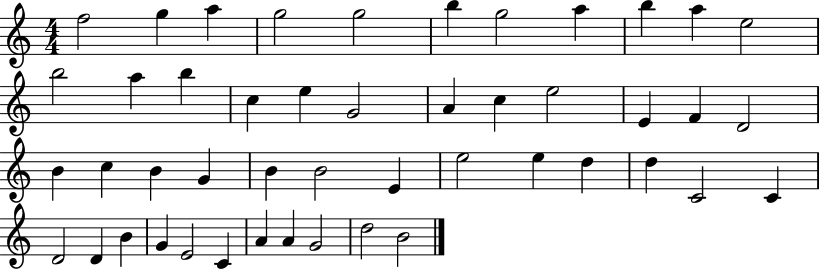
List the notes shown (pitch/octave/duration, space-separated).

F5/h G5/q A5/q G5/h G5/h B5/q G5/h A5/q B5/q A5/q E5/h B5/h A5/q B5/q C5/q E5/q G4/h A4/q C5/q E5/h E4/q F4/q D4/h B4/q C5/q B4/q G4/q B4/q B4/h E4/q E5/h E5/q D5/q D5/q C4/h C4/q D4/h D4/q B4/q G4/q E4/h C4/q A4/q A4/q G4/h D5/h B4/h